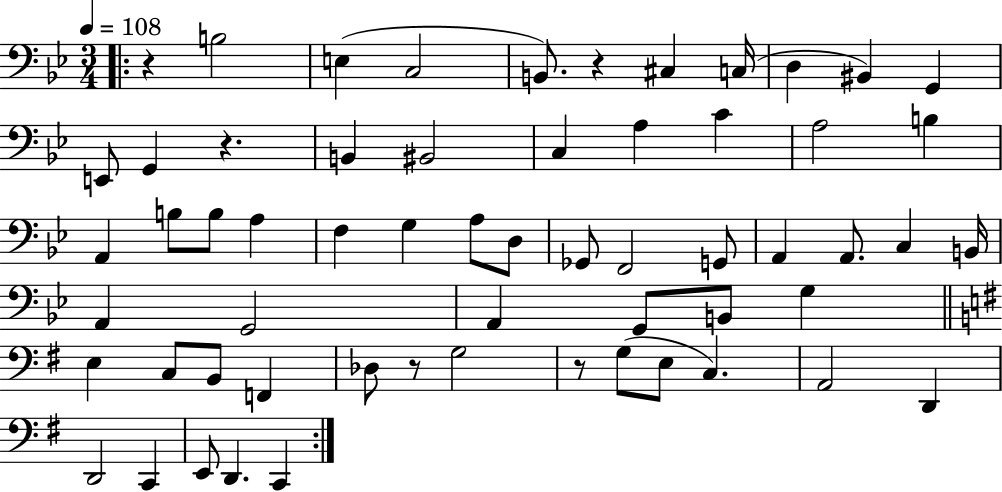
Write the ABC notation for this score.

X:1
T:
M:3/4
L:1/8
Q:1/4=108
K:Bb clef=bass
|: z2 =B,4 | (=E,2 C,4 | =B,,3/2) z2 ^C,2 (=C,/2 | D,2 ^B,,2) G,,2 |
=E,, G,,2 z3 | =B,,2 ^B,,4 | C,2 A,2 C2 | A,4 =B,2 |
A,,2 =B, =B, A,2 | F,2 G,2 A, D, | _G,, F,,4 =G,, | A,,2 A,,3/2 C,2 =B,,/2 |
A,,2 G,,4 | A,,2 G,, =B,, G,2 ||
K:G clef=bass
E,2 C, B,, =F,,2 | _D, z G,4 | z (G, E, C,3) | A,,4 D,,2 |
D,,4 C,,2 | E,, D,,3 C,,2 :|